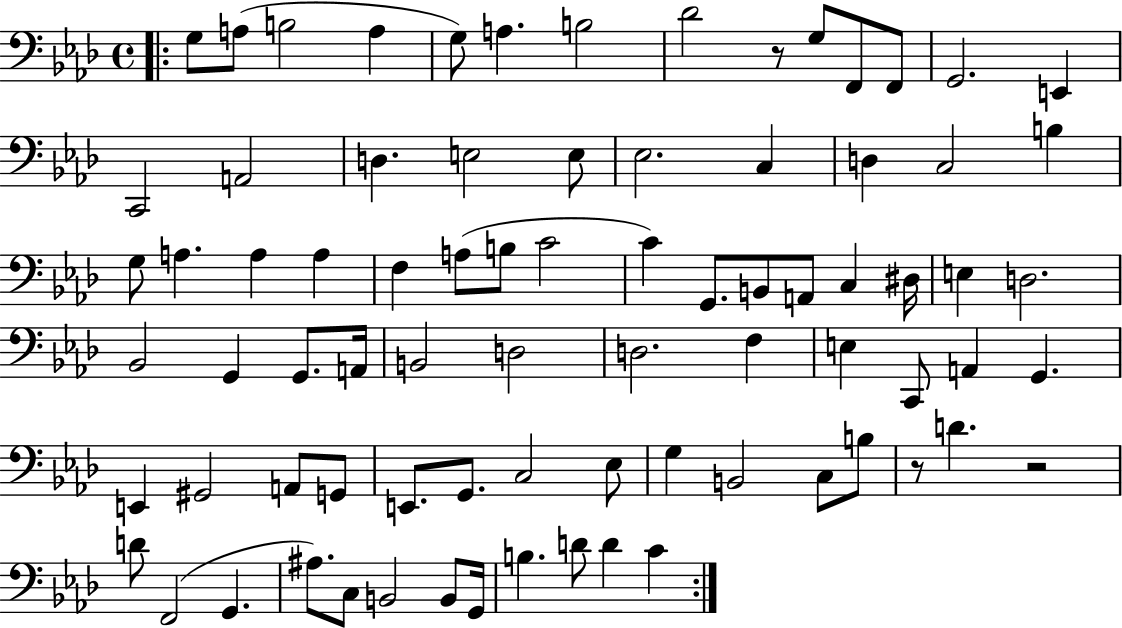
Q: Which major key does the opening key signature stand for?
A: Ab major